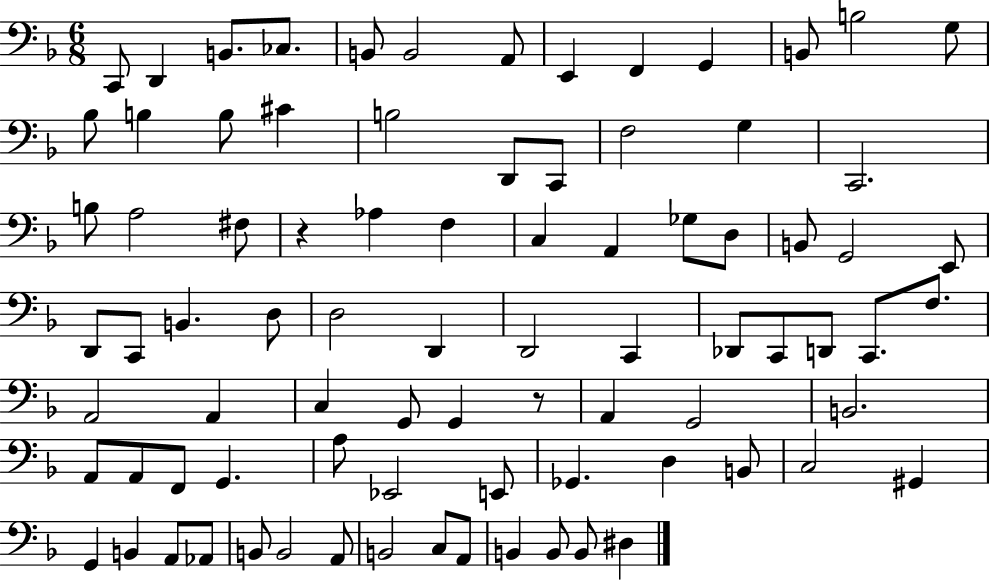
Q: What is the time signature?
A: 6/8